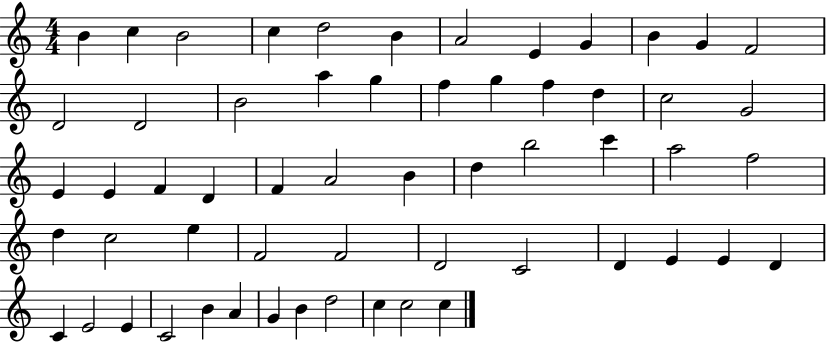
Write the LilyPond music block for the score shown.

{
  \clef treble
  \numericTimeSignature
  \time 4/4
  \key c \major
  b'4 c''4 b'2 | c''4 d''2 b'4 | a'2 e'4 g'4 | b'4 g'4 f'2 | \break d'2 d'2 | b'2 a''4 g''4 | f''4 g''4 f''4 d''4 | c''2 g'2 | \break e'4 e'4 f'4 d'4 | f'4 a'2 b'4 | d''4 b''2 c'''4 | a''2 f''2 | \break d''4 c''2 e''4 | f'2 f'2 | d'2 c'2 | d'4 e'4 e'4 d'4 | \break c'4 e'2 e'4 | c'2 b'4 a'4 | g'4 b'4 d''2 | c''4 c''2 c''4 | \break \bar "|."
}